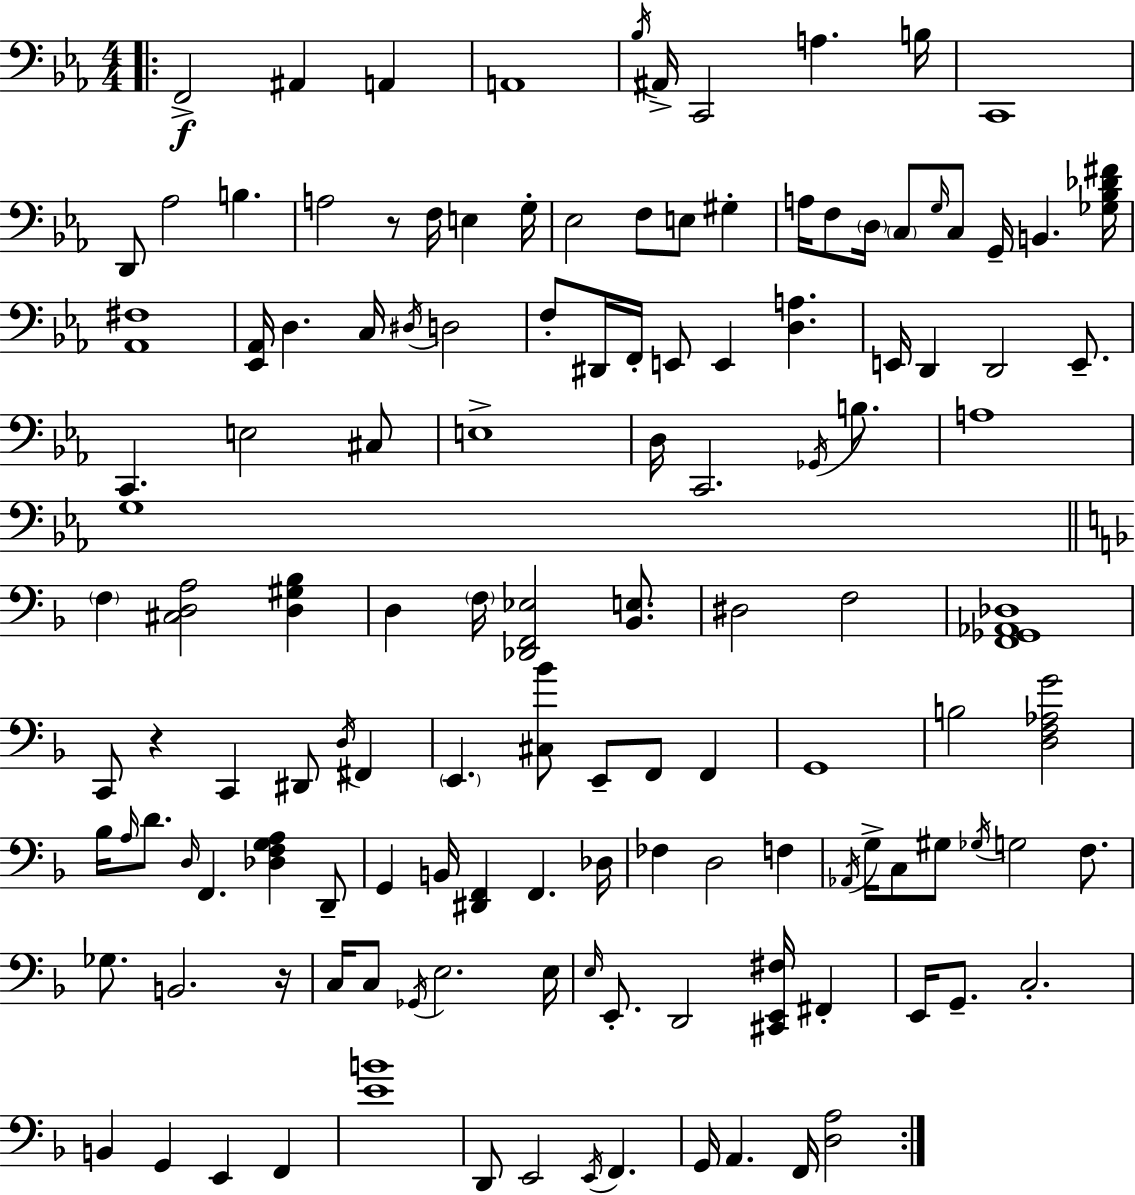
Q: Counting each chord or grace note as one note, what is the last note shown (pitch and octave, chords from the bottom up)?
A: [D3,A3]